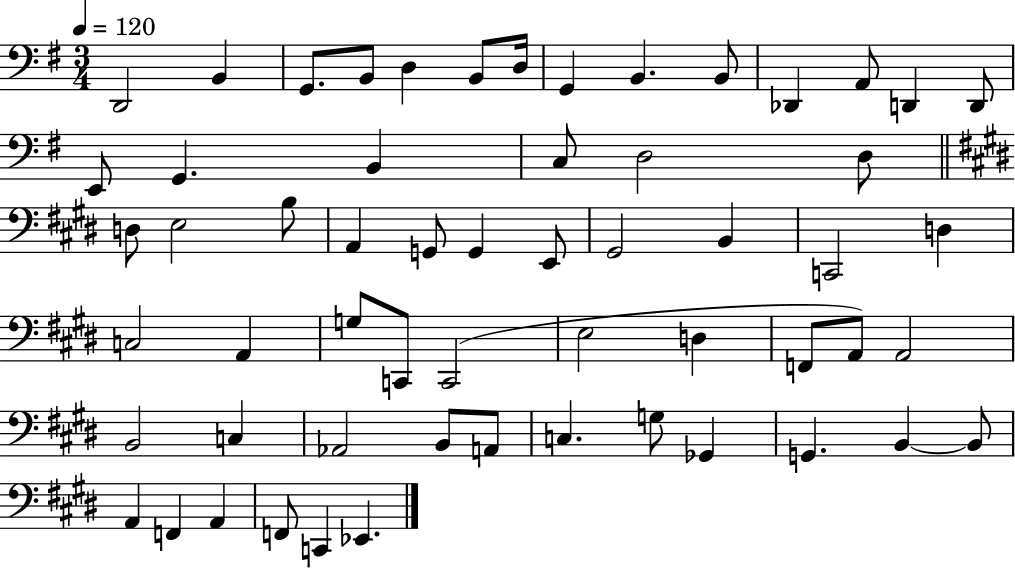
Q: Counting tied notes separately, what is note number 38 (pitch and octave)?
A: D3